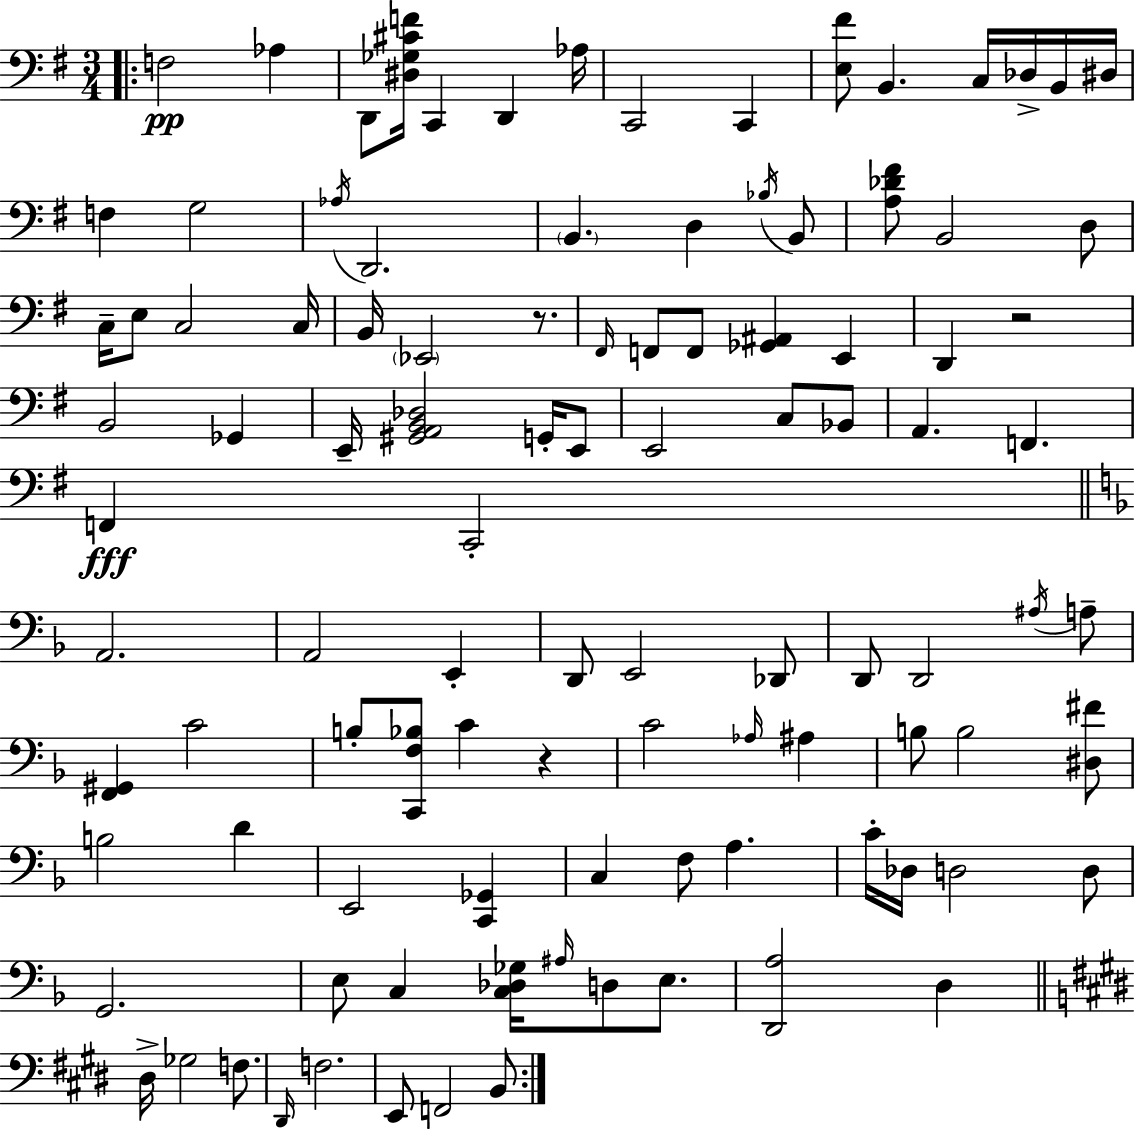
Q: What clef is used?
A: bass